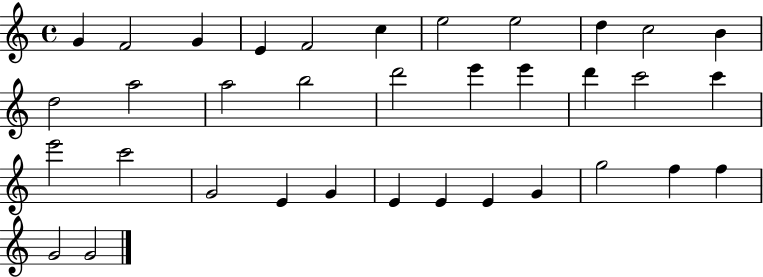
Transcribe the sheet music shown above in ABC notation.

X:1
T:
M:C
L:1/8
K:C
G2 F4 G2 | E2 F4 c2 | e4 e4 | d2 c4 B2 |
d4 a4 | a4 b4 | d'4 e'2 e'2 | d'2 c'4 c'2 |
e'4 c'4 | G4 E2 G2 | E2 E2 E2 G2 | g4 f2 f2 |
G4 G4 |]